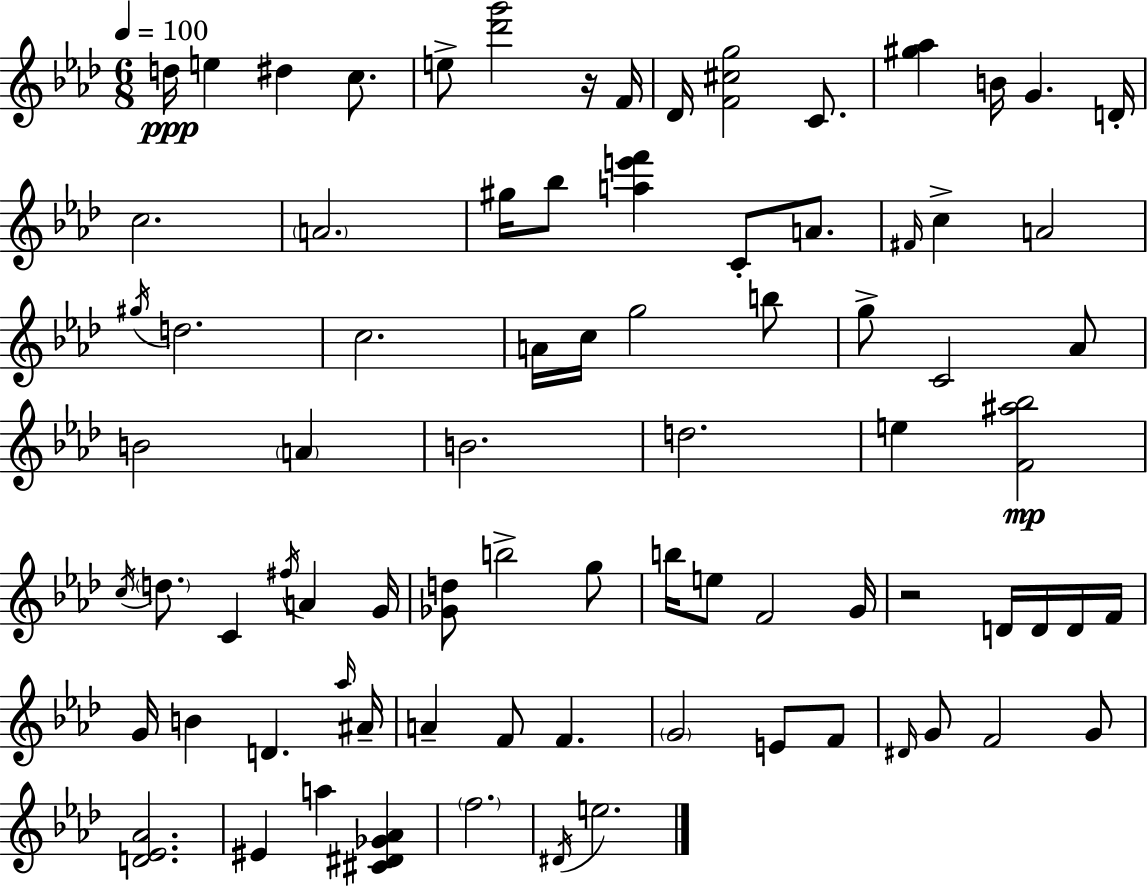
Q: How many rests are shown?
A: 2